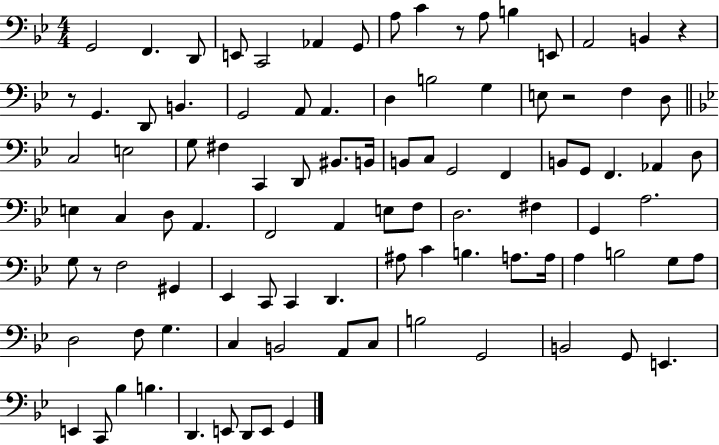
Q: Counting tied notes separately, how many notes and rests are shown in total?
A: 97